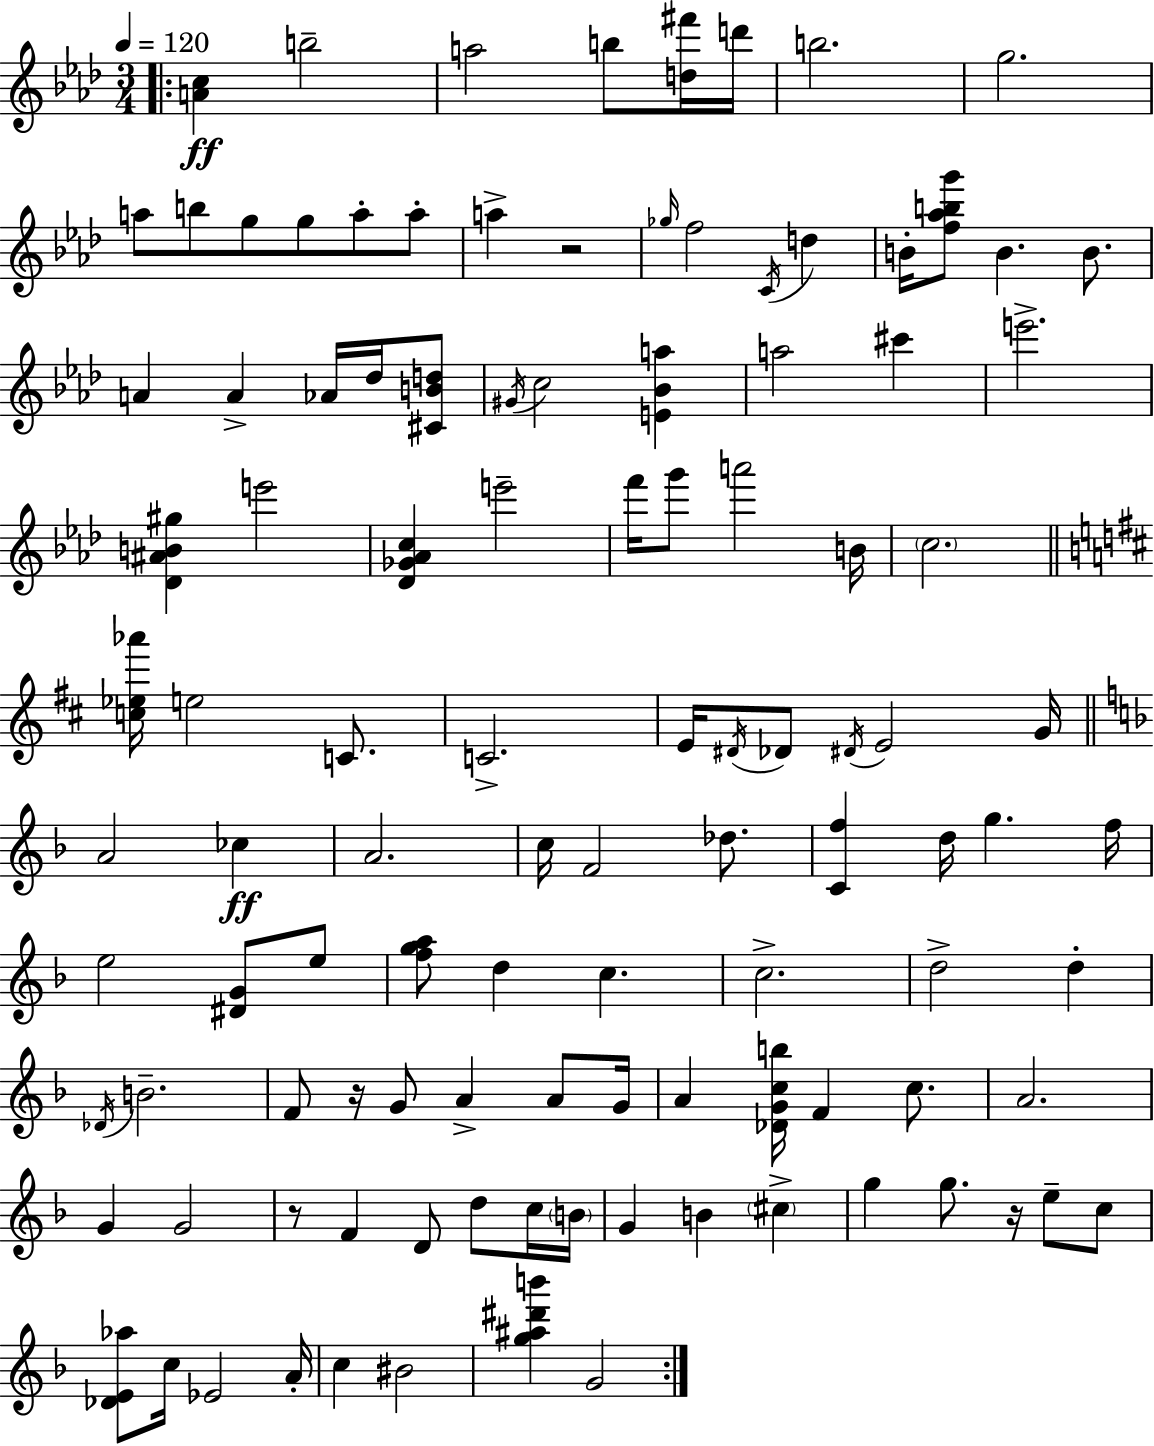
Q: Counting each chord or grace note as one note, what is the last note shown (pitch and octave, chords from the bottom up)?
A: G4